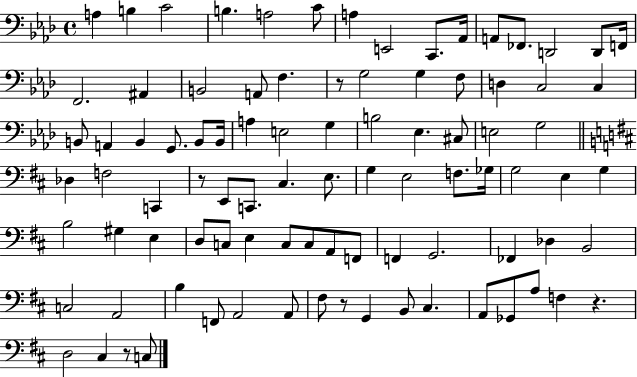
{
  \clef bass
  \time 4/4
  \defaultTimeSignature
  \key aes \major
  a4 b4 c'2 | b4. a2 c'8 | a4 e,2 c,8. aes,16 | a,8 fes,8. d,2 d,8 f,16 | \break f,2. ais,4 | b,2 a,8 f4. | r8 g2 g4 f8 | d4 c2 c4 | \break b,8 a,4 b,4 g,8. b,8 b,16 | a4 e2 g4 | b2 ees4. cis8 | e2 g2 | \break \bar "||" \break \key d \major des4 f2 c,4 | r8 e,8 c,8. cis4. e8. | g4 e2 f8. ges16 | g2 e4 g4 | \break b2 gis4 e4 | d8 c8 e4 c8 c8 a,8 f,8 | f,4 g,2. | fes,4 des4 b,2 | \break c2 a,2 | b4 f,8 a,2 a,8 | fis8 r8 g,4 b,8 cis4. | a,8 ges,8 a8 f4 r4. | \break d2 cis4 r8 c8 | \bar "|."
}